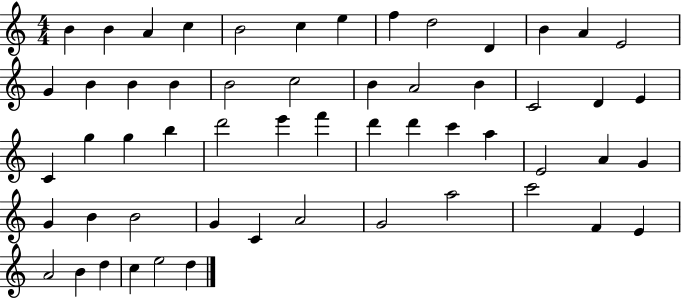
{
  \clef treble
  \numericTimeSignature
  \time 4/4
  \key c \major
  b'4 b'4 a'4 c''4 | b'2 c''4 e''4 | f''4 d''2 d'4 | b'4 a'4 e'2 | \break g'4 b'4 b'4 b'4 | b'2 c''2 | b'4 a'2 b'4 | c'2 d'4 e'4 | \break c'4 g''4 g''4 b''4 | d'''2 e'''4 f'''4 | d'''4 d'''4 c'''4 a''4 | e'2 a'4 g'4 | \break g'4 b'4 b'2 | g'4 c'4 a'2 | g'2 a''2 | c'''2 f'4 e'4 | \break a'2 b'4 d''4 | c''4 e''2 d''4 | \bar "|."
}